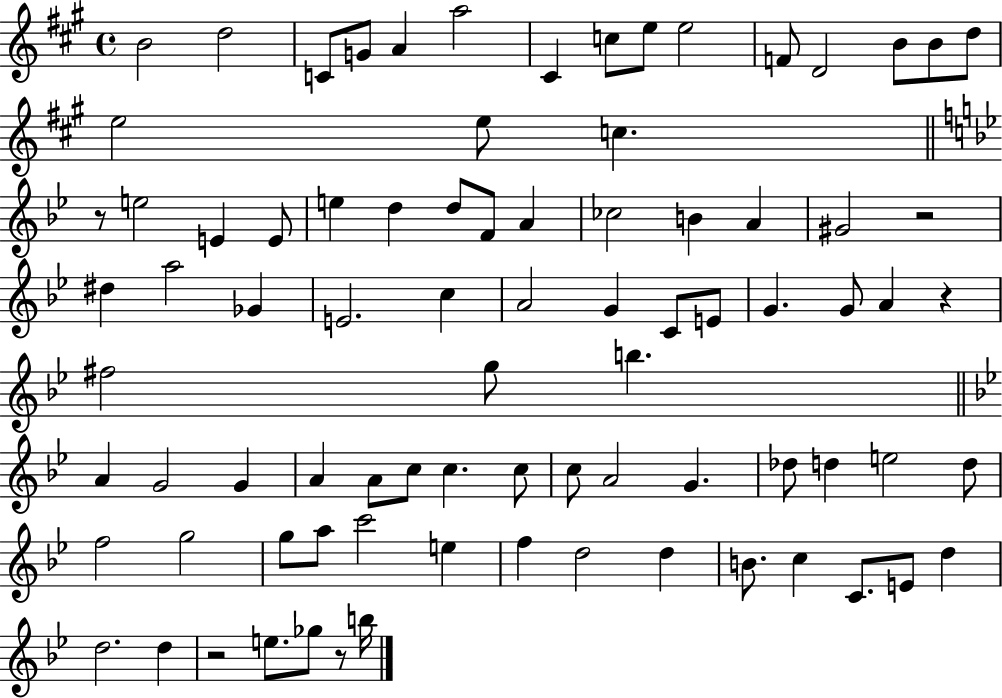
{
  \clef treble
  \time 4/4
  \defaultTimeSignature
  \key a \major
  b'2 d''2 | c'8 g'8 a'4 a''2 | cis'4 c''8 e''8 e''2 | f'8 d'2 b'8 b'8 d''8 | \break e''2 e''8 c''4. | \bar "||" \break \key g \minor r8 e''2 e'4 e'8 | e''4 d''4 d''8 f'8 a'4 | ces''2 b'4 a'4 | gis'2 r2 | \break dis''4 a''2 ges'4 | e'2. c''4 | a'2 g'4 c'8 e'8 | g'4. g'8 a'4 r4 | \break fis''2 g''8 b''4. | \bar "||" \break \key g \minor a'4 g'2 g'4 | a'4 a'8 c''8 c''4. c''8 | c''8 a'2 g'4. | des''8 d''4 e''2 d''8 | \break f''2 g''2 | g''8 a''8 c'''2 e''4 | f''4 d''2 d''4 | b'8. c''4 c'8. e'8 d''4 | \break d''2. d''4 | r2 e''8. ges''8 r8 b''16 | \bar "|."
}